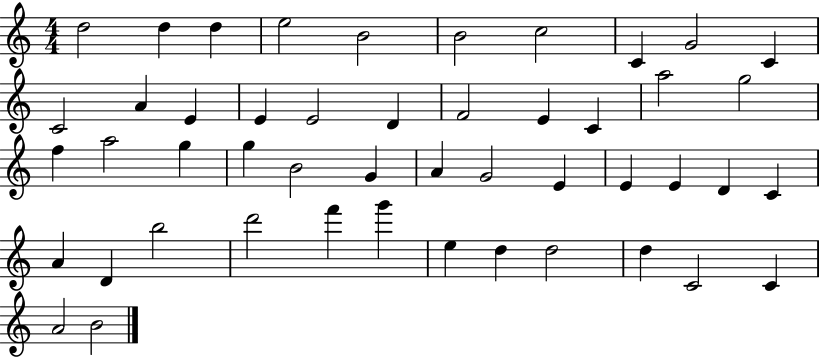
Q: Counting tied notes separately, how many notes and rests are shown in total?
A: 48